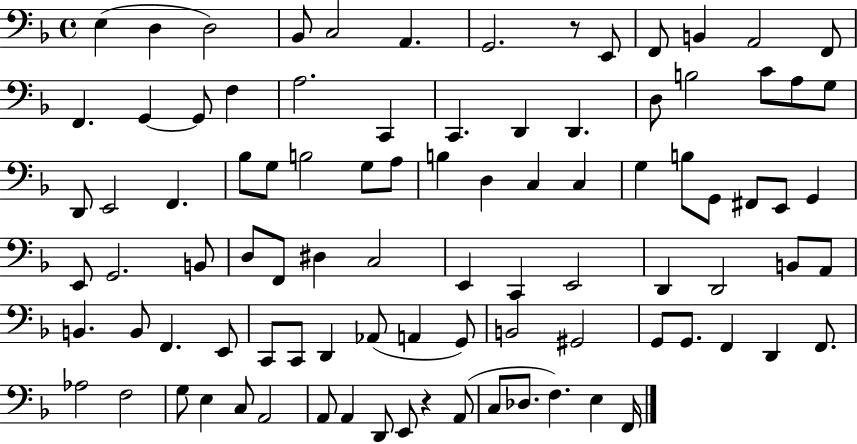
E3/q D3/q D3/h Bb2/e C3/h A2/q. G2/h. R/e E2/e F2/e B2/q A2/h F2/e F2/q. G2/q G2/e F3/q A3/h. C2/q C2/q. D2/q D2/q. D3/e B3/h C4/e A3/e G3/e D2/e E2/h F2/q. Bb3/e G3/e B3/h G3/e A3/e B3/q D3/q C3/q C3/q G3/q B3/e G2/e F#2/e E2/e G2/q E2/e G2/h. B2/e D3/e F2/e D#3/q C3/h E2/q C2/q E2/h D2/q D2/h B2/e A2/e B2/q. B2/e F2/q. E2/e C2/e C2/e D2/q Ab2/e A2/q G2/e B2/h G#2/h G2/e G2/e. F2/q D2/q F2/e. Ab3/h F3/h G3/e E3/q C3/e A2/h A2/e A2/q D2/e E2/e R/q A2/e C3/e Db3/e. F3/q. E3/q F2/s